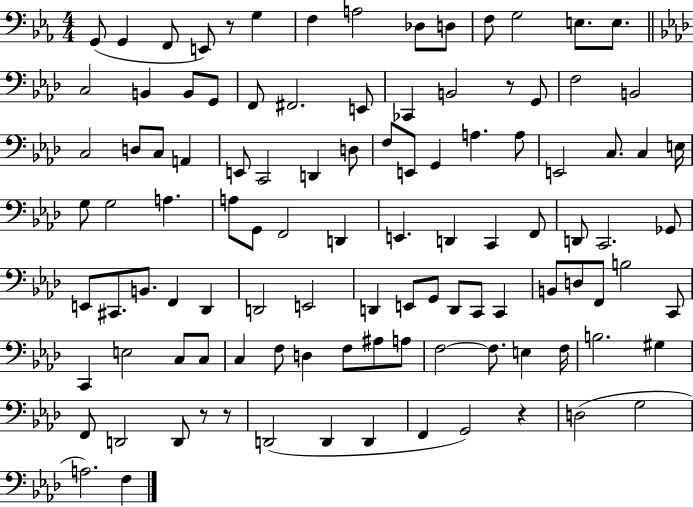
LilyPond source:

{
  \clef bass
  \numericTimeSignature
  \time 4/4
  \key ees \major
  g,8( g,4 f,8 e,8) r8 g4 | f4 a2 des8 d8 | f8 g2 e8. e8. | \bar "||" \break \key aes \major c2 b,4 b,8 g,8 | f,8 fis,2. e,8 | ces,4 b,2 r8 g,8 | f2 b,2 | \break c2 d8 c8 a,4 | e,8 c,2 d,4 d8 | f8 e,8 g,4 a4. a8 | e,2 c8. c4 e16 | \break g8 g2 a4. | a8 g,8 f,2 d,4 | e,4. d,4 c,4 f,8 | d,8 c,2. ges,8 | \break e,8 cis,8. b,8. f,4 des,4 | d,2 e,2 | d,4 e,8 g,8 d,8 c,8 c,4 | b,8 d8 f,8 b2 c,8 | \break c,4 e2 c8 c8 | c4 f8 d4 f8 ais8 a8 | f2~ f8. e4 f16 | b2. gis4 | \break f,8 d,2 d,8 r8 r8 | d,2( d,4 d,4 | f,4 g,2) r4 | d2( g2 | \break a2.) f4 | \bar "|."
}